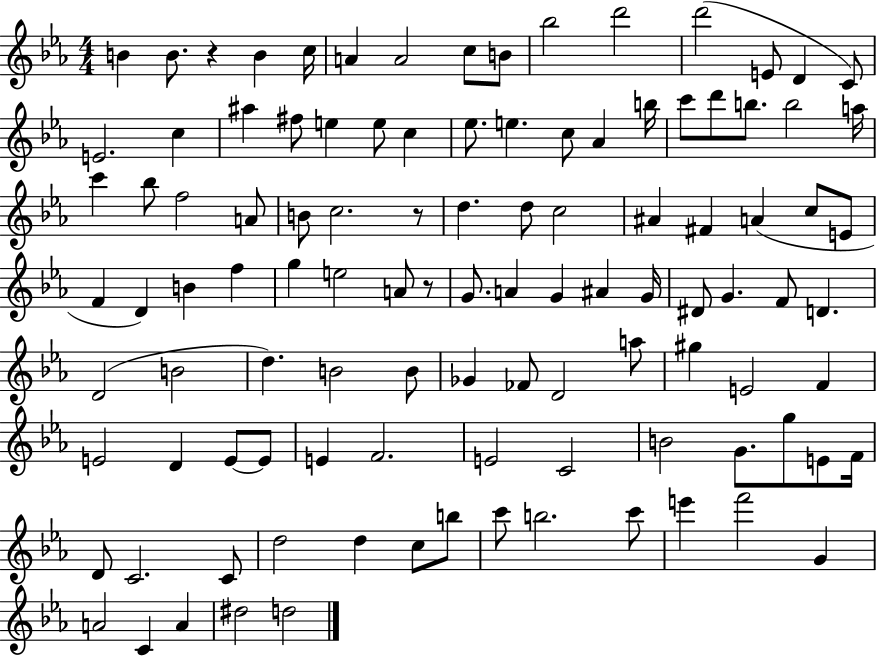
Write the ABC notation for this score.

X:1
T:
M:4/4
L:1/8
K:Eb
=B2 =B3/2 z2 =B2 c/2 | =A2 =A4 c =B | b4 d'4 | (d'4 =E D2 C) |
=E6 c2 | ^a2 ^f =e2 =e c2 | e3/2 =e3 c A2 =b/2 | c' d' =b3/2 =b4 =a/2 |
c'2 b f4 =A | =B c6 z | d3 d c4 | ^A2 ^F2 (=A2 c =E |
F2 D2) =B2 f2 | g2 =e4 =A z | G3/2 =A2 G2 ^A2 G/2 | ^D G3 F =D3 |
(D4 =B4 | d3) =B4 =B | _G2 _F D4 =a | ^g2 =E4 F2 |
=E4 D2 =E- =E | =E2 F6 | =E4 C4 | =B4 G3/2 g =E F/2 |
D C6 C | d4 d2 c =b | c' =b6 c' | =e'2 f'4 G2 |
=A4 C2 =A2 | ^d4 =d4 |]